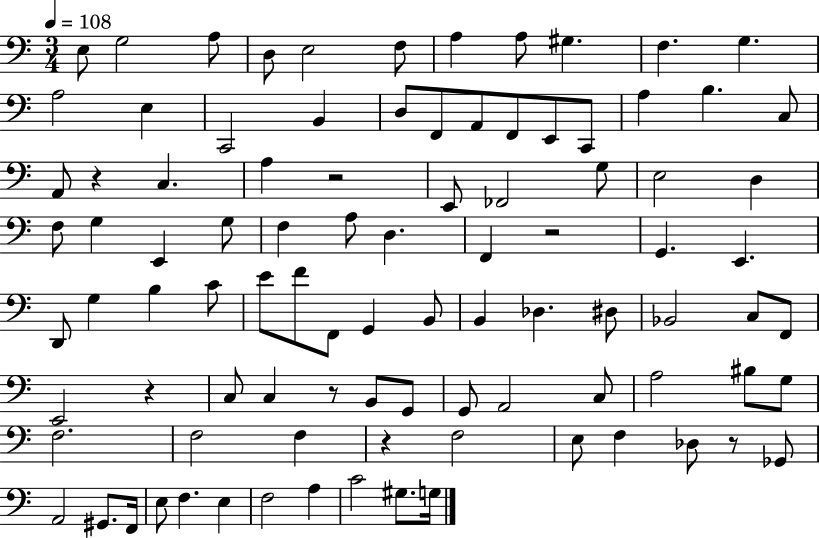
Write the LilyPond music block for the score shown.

{
  \clef bass
  \numericTimeSignature
  \time 3/4
  \key c \major
  \tempo 4 = 108
  e8 g2 a8 | d8 e2 f8 | a4 a8 gis4. | f4. g4. | \break a2 e4 | c,2 b,4 | d8 f,8 a,8 f,8 e,8 c,8 | a4 b4. c8 | \break a,8 r4 c4. | a4 r2 | e,8 fes,2 g8 | e2 d4 | \break f8 g4 e,4 g8 | f4 a8 d4. | f,4 r2 | g,4. e,4. | \break d,8 g4 b4 c'8 | e'8 f'8 f,8 g,4 b,8 | b,4 des4. dis8 | bes,2 c8 f,8 | \break e,2 r4 | c8 c4 r8 b,8 g,8 | g,8 a,2 c8 | a2 bis8 g8 | \break f2. | f2 f4 | r4 f2 | e8 f4 des8 r8 ges,8 | \break a,2 gis,8. f,16 | e8 f4. e4 | f2 a4 | c'2 gis8. g16 | \break \bar "|."
}